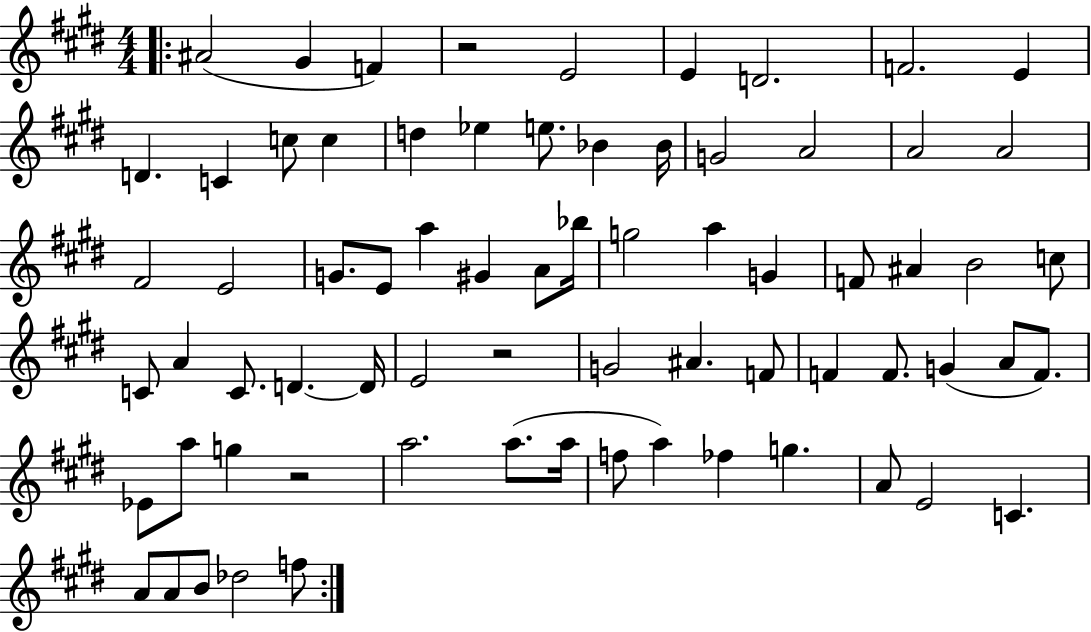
{
  \clef treble
  \numericTimeSignature
  \time 4/4
  \key e \major
  \repeat volta 2 { \bar ".|:" ais'2( gis'4 f'4) | r2 e'2 | e'4 d'2. | f'2. e'4 | \break d'4. c'4 c''8 c''4 | d''4 ees''4 e''8. bes'4 bes'16 | g'2 a'2 | a'2 a'2 | \break fis'2 e'2 | g'8. e'8 a''4 gis'4 a'8 bes''16 | g''2 a''4 g'4 | f'8 ais'4 b'2 c''8 | \break c'8 a'4 c'8. d'4.~ d'16 | e'2 r2 | g'2 ais'4. f'8 | f'4 f'8. g'4( a'8 f'8.) | \break ees'8 a''8 g''4 r2 | a''2. a''8.( a''16 | f''8 a''4) fes''4 g''4. | a'8 e'2 c'4. | \break a'8 a'8 b'8 des''2 f''8 | }
}